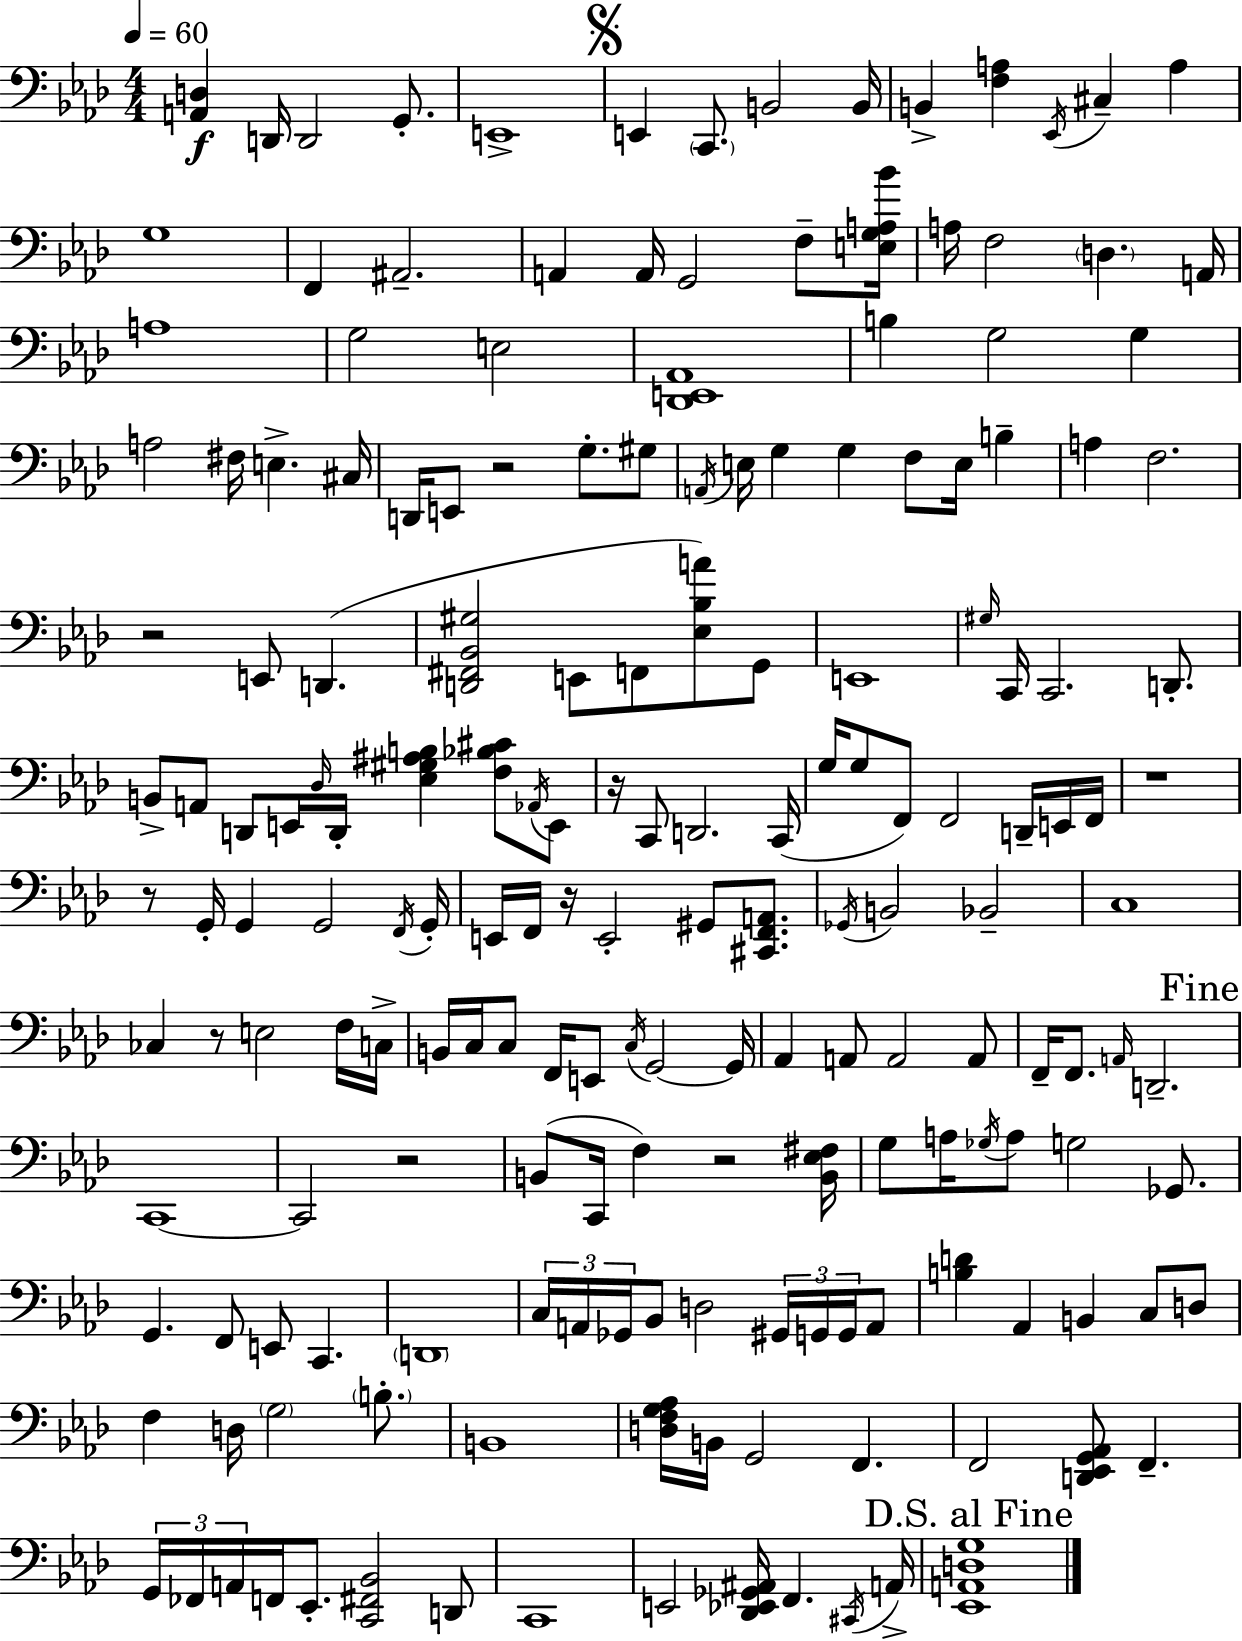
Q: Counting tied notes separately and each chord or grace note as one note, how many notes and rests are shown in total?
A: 182